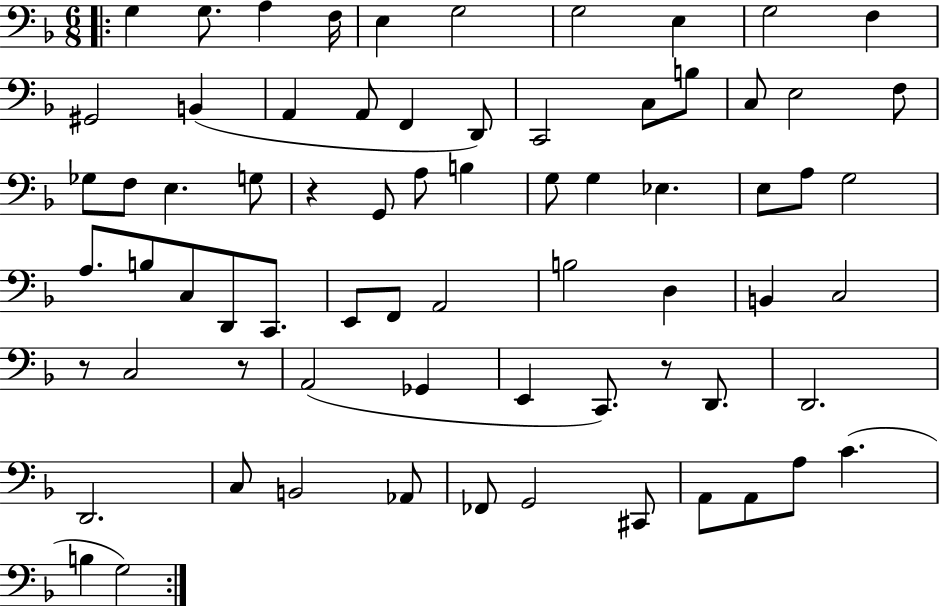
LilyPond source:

{
  \clef bass
  \numericTimeSignature
  \time 6/8
  \key f \major
  \repeat volta 2 { \bar ".|:" g4 g8. a4 f16 | e4 g2 | g2 e4 | g2 f4 | \break gis,2 b,4( | a,4 a,8 f,4 d,8) | c,2 c8 b8 | c8 e2 f8 | \break ges8 f8 e4. g8 | r4 g,8 a8 b4 | g8 g4 ees4. | e8 a8 g2 | \break a8. b8 c8 d,8 c,8. | e,8 f,8 a,2 | b2 d4 | b,4 c2 | \break r8 c2 r8 | a,2( ges,4 | e,4 c,8.) r8 d,8. | d,2. | \break d,2. | c8 b,2 aes,8 | fes,8 g,2 cis,8 | a,8 a,8 a8 c'4.( | \break b4 g2) | }
}